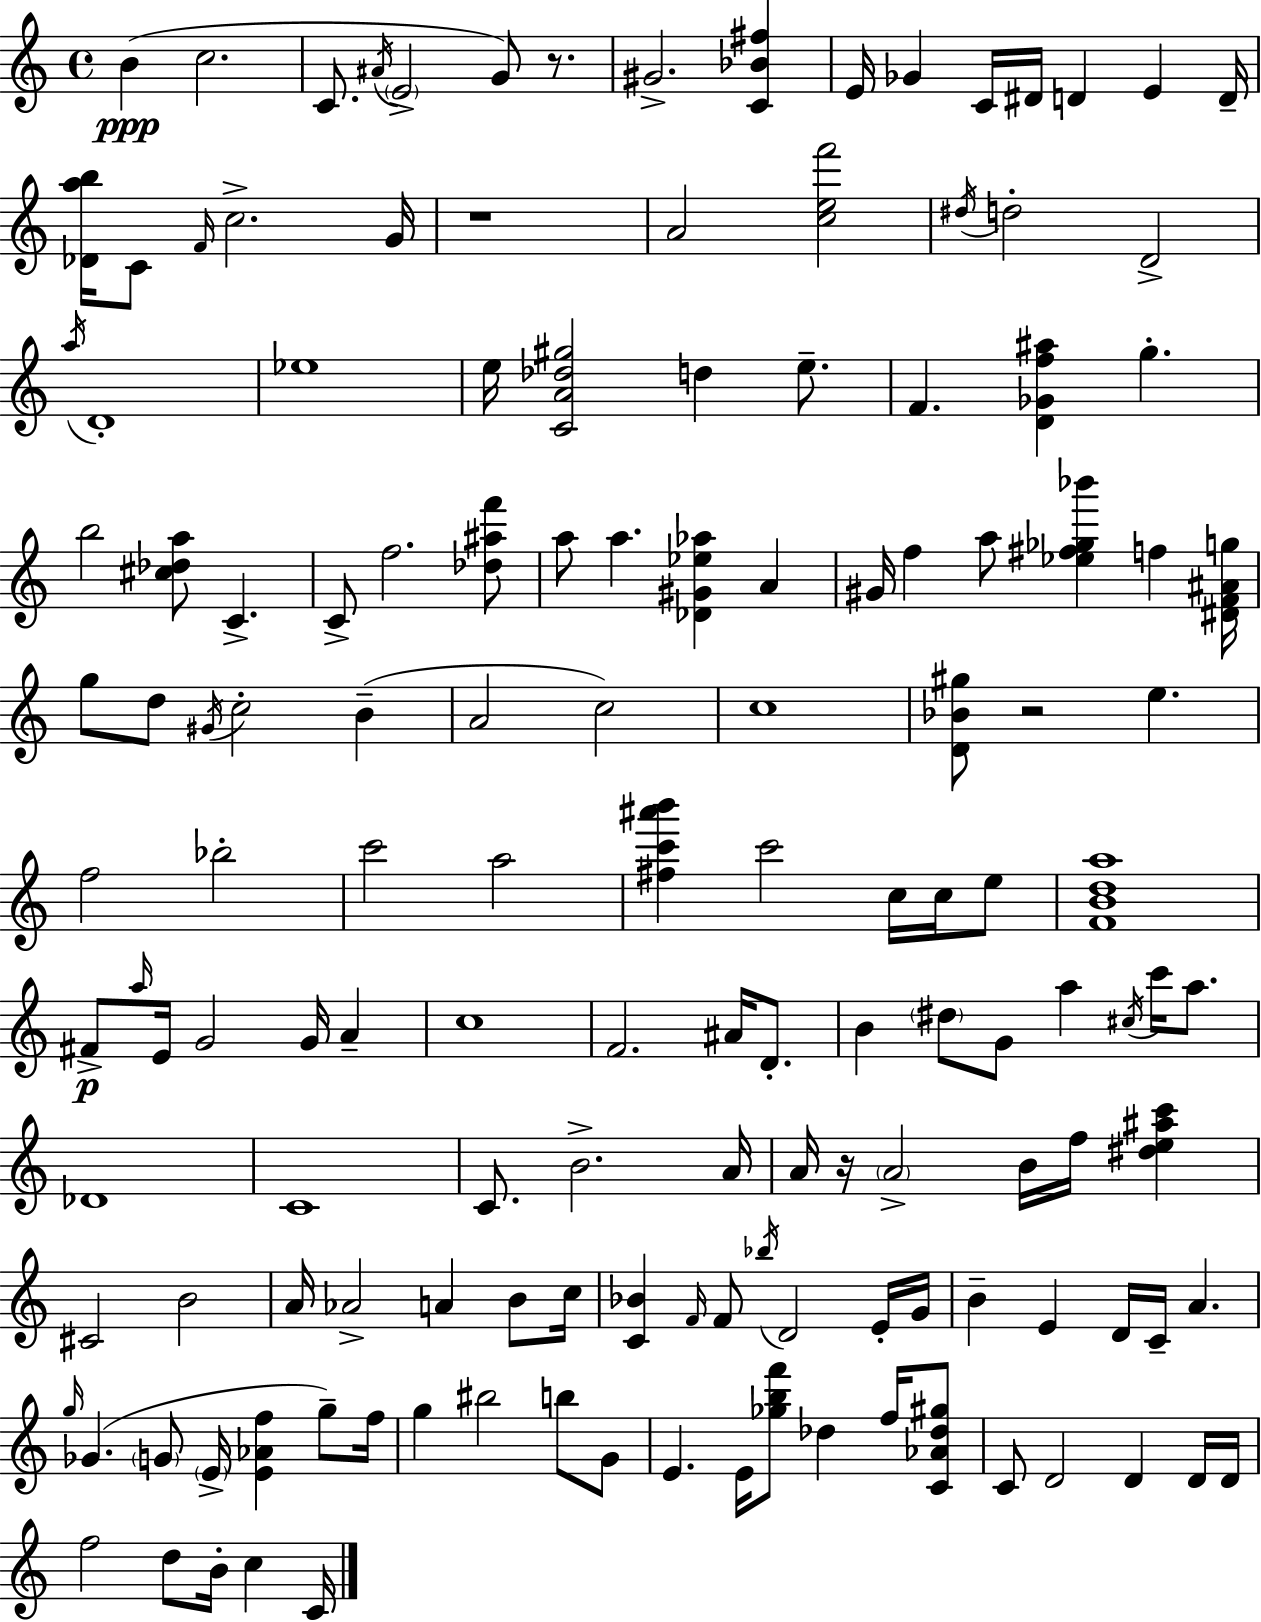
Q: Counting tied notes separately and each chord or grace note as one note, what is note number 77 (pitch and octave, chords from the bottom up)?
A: A4